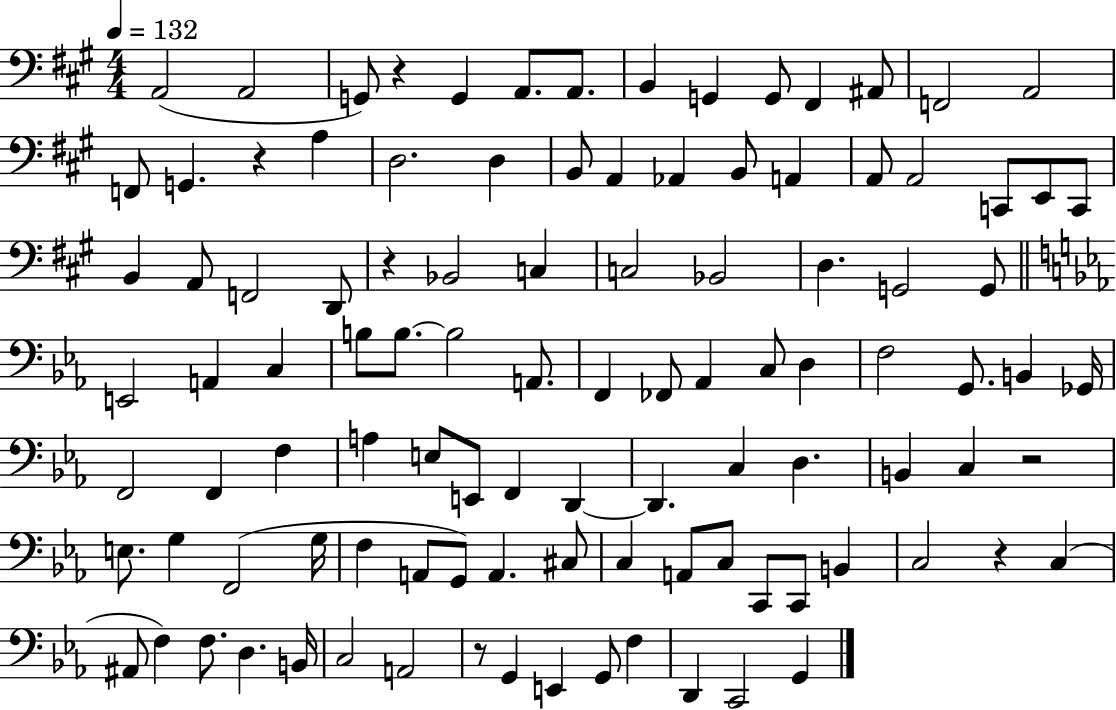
{
  \clef bass
  \numericTimeSignature
  \time 4/4
  \key a \major
  \tempo 4 = 132
  a,2( a,2 | g,8) r4 g,4 a,8. a,8. | b,4 g,4 g,8 fis,4 ais,8 | f,2 a,2 | \break f,8 g,4. r4 a4 | d2. d4 | b,8 a,4 aes,4 b,8 a,4 | a,8 a,2 c,8 e,8 c,8 | \break b,4 a,8 f,2 d,8 | r4 bes,2 c4 | c2 bes,2 | d4. g,2 g,8 | \break \bar "||" \break \key ees \major e,2 a,4 c4 | b8 b8.~ b2 a,8. | f,4 fes,8 aes,4 c8 d4 | f2 g,8. b,4 ges,16 | \break f,2 f,4 f4 | a4 e8 e,8 f,4 d,4~ | d,4. c4 d4. | b,4 c4 r2 | \break e8. g4 f,2( g16 | f4 a,8 g,8) a,4. cis8 | c4 a,8 c8 c,8 c,8 b,4 | c2 r4 c4( | \break ais,8 f4) f8. d4. b,16 | c2 a,2 | r8 g,4 e,4 g,8 f4 | d,4 c,2 g,4 | \break \bar "|."
}